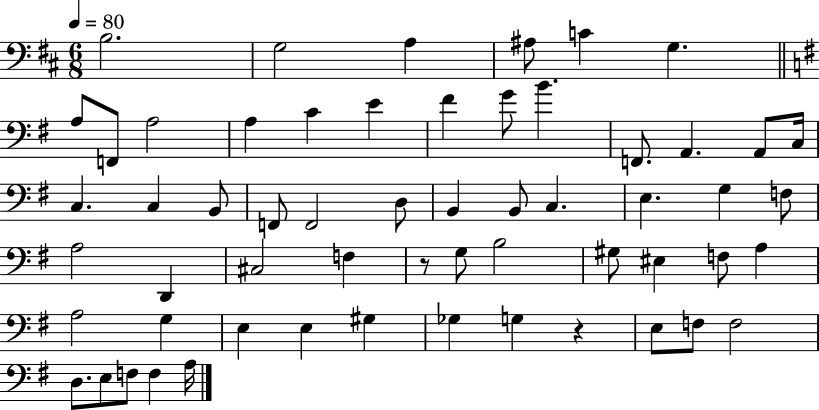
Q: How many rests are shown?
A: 2